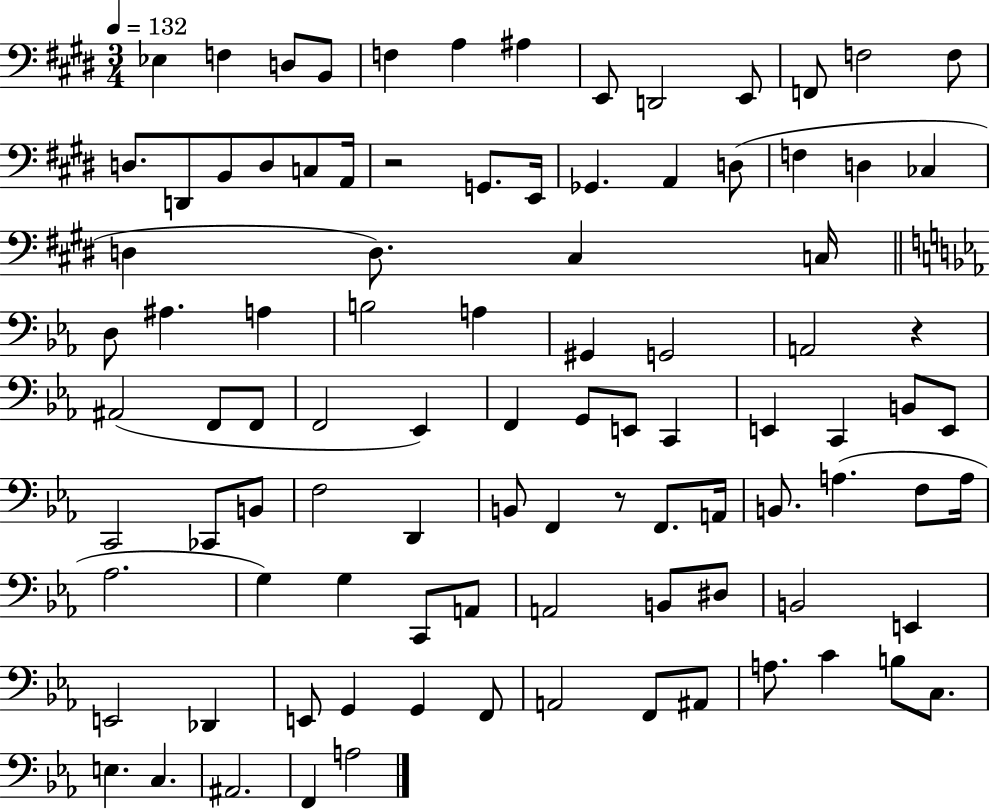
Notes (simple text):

Eb3/q F3/q D3/e B2/e F3/q A3/q A#3/q E2/e D2/h E2/e F2/e F3/h F3/e D3/e. D2/e B2/e D3/e C3/e A2/s R/h G2/e. E2/s Gb2/q. A2/q D3/e F3/q D3/q Cb3/q D3/q D3/e. C#3/q C3/s D3/e A#3/q. A3/q B3/h A3/q G#2/q G2/h A2/h R/q A#2/h F2/e F2/e F2/h Eb2/q F2/q G2/e E2/e C2/q E2/q C2/q B2/e E2/e C2/h Cb2/e B2/e F3/h D2/q B2/e F2/q R/e F2/e. A2/s B2/e. A3/q. F3/e A3/s Ab3/h. G3/q G3/q C2/e A2/e A2/h B2/e D#3/e B2/h E2/q E2/h Db2/q E2/e G2/q G2/q F2/e A2/h F2/e A#2/e A3/e. C4/q B3/e C3/e. E3/q. C3/q. A#2/h. F2/q A3/h